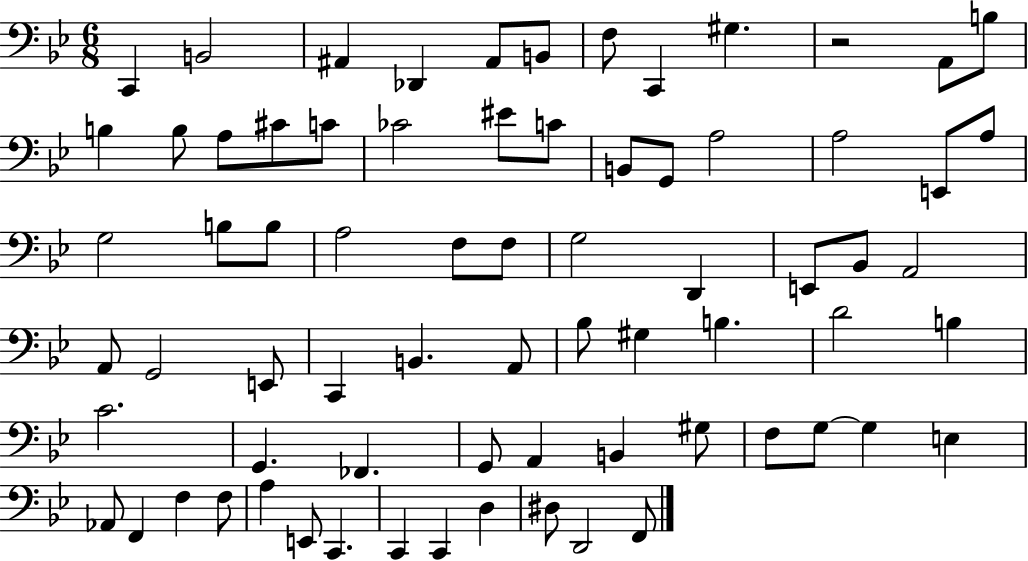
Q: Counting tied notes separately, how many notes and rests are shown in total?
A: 72